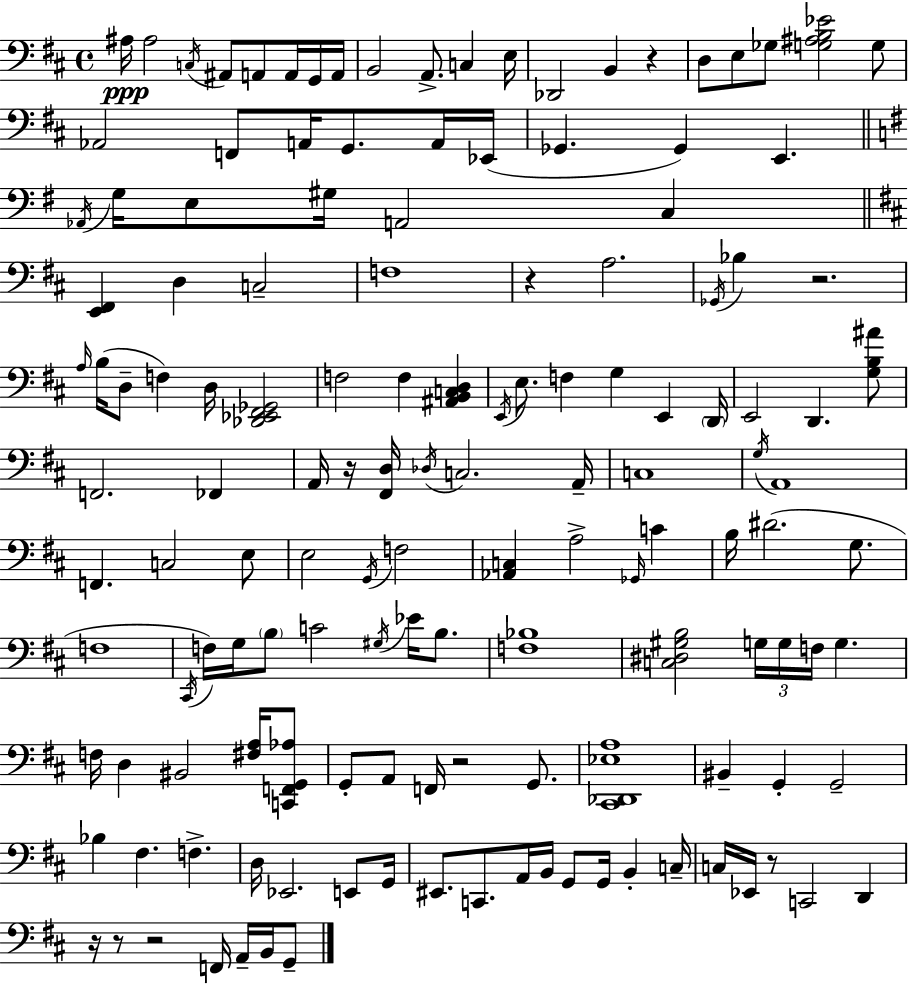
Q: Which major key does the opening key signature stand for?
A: D major